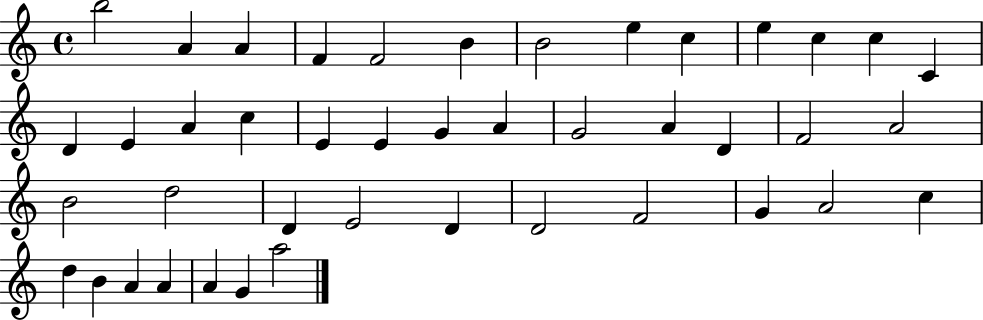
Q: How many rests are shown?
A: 0